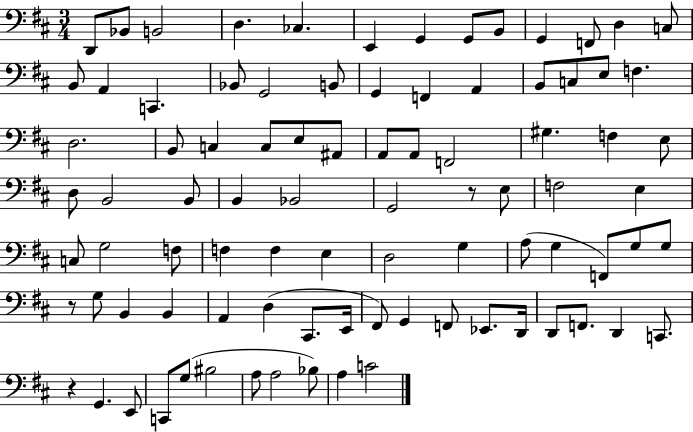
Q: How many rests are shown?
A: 3